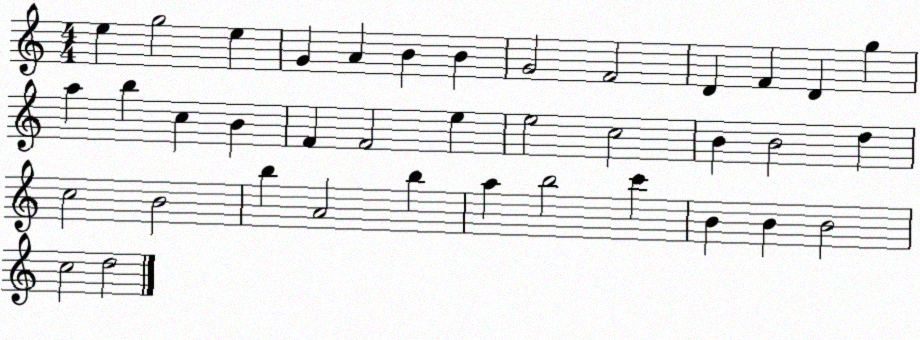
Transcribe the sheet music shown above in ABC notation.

X:1
T:
M:4/4
L:1/8
K:C
e2 g4 e2 | G2 A2 B2 B2 | G4 F4 | D2 F2 D2 g2 |
a2 b2 c2 B2 | F2 F4 e2 | e4 c4 | B2 B4 d2 |
c4 B4 | b2 A4 b2 | a2 b4 c'2 | B2 B2 B4 |
c4 d4 |]